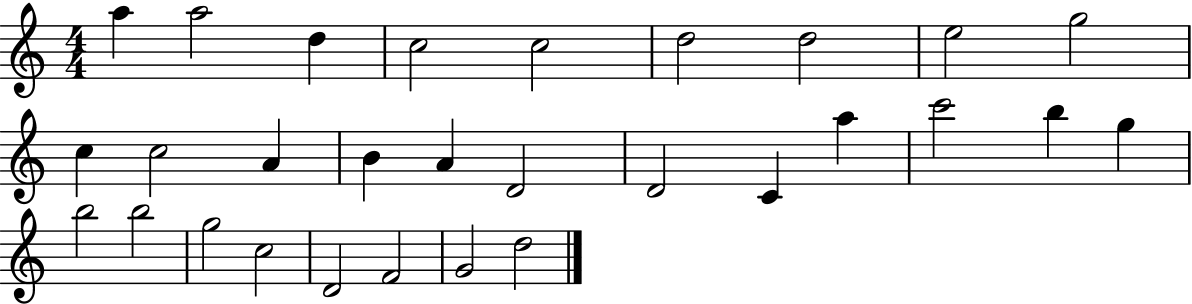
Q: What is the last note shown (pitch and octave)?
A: D5